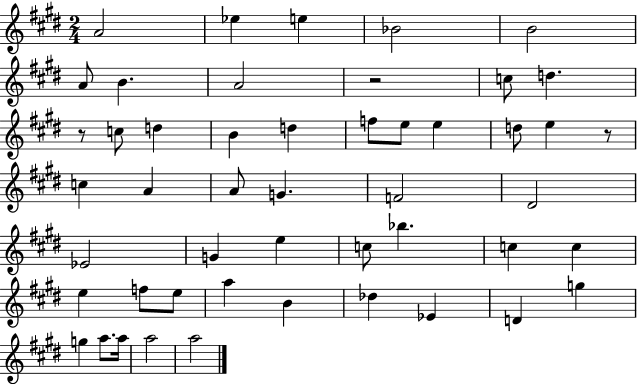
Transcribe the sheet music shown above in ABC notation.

X:1
T:
M:2/4
L:1/8
K:E
A4 | _e2 =e2 | _B4 | B4 |
A B3 | A4 | z4 | =c =d3 |
z =c =d2 | B2 =d2 | =f e e2 | =d e2 z |
=c2 A2 | A =G3 | =F4 | D4 |
_E4 | =G2 e2 | =c _b3 | =c2 =c2 |
e2 =f e | a2 B2 | _d2 _E2 | =D2 =g2 |
=g2 a3/2 a/2 | a4 | a4 |]